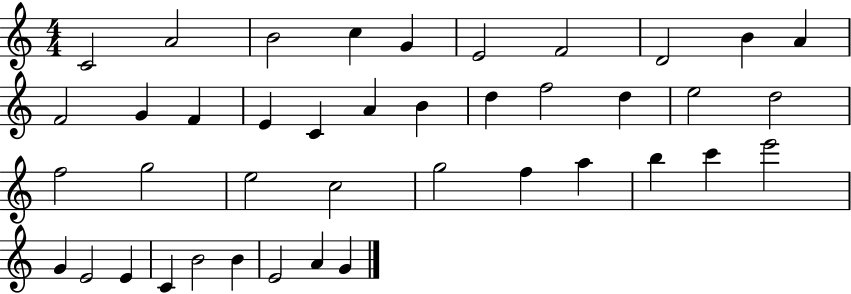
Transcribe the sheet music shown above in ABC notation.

X:1
T:
M:4/4
L:1/8
K:C
C4 A4 | B4 c2 G2 | E4 F4 | D4 B2 A2 |
F4 G2 F2 | E2 C2 A2 B2 | d2 f4 d2 | e4 d4 |
f4 g4 | e4 c4 | g4 f2 a2 | b2 c'2 e'4 |
G2 E4 E2 | C2 B4 B2 | E4 A2 G2 |]